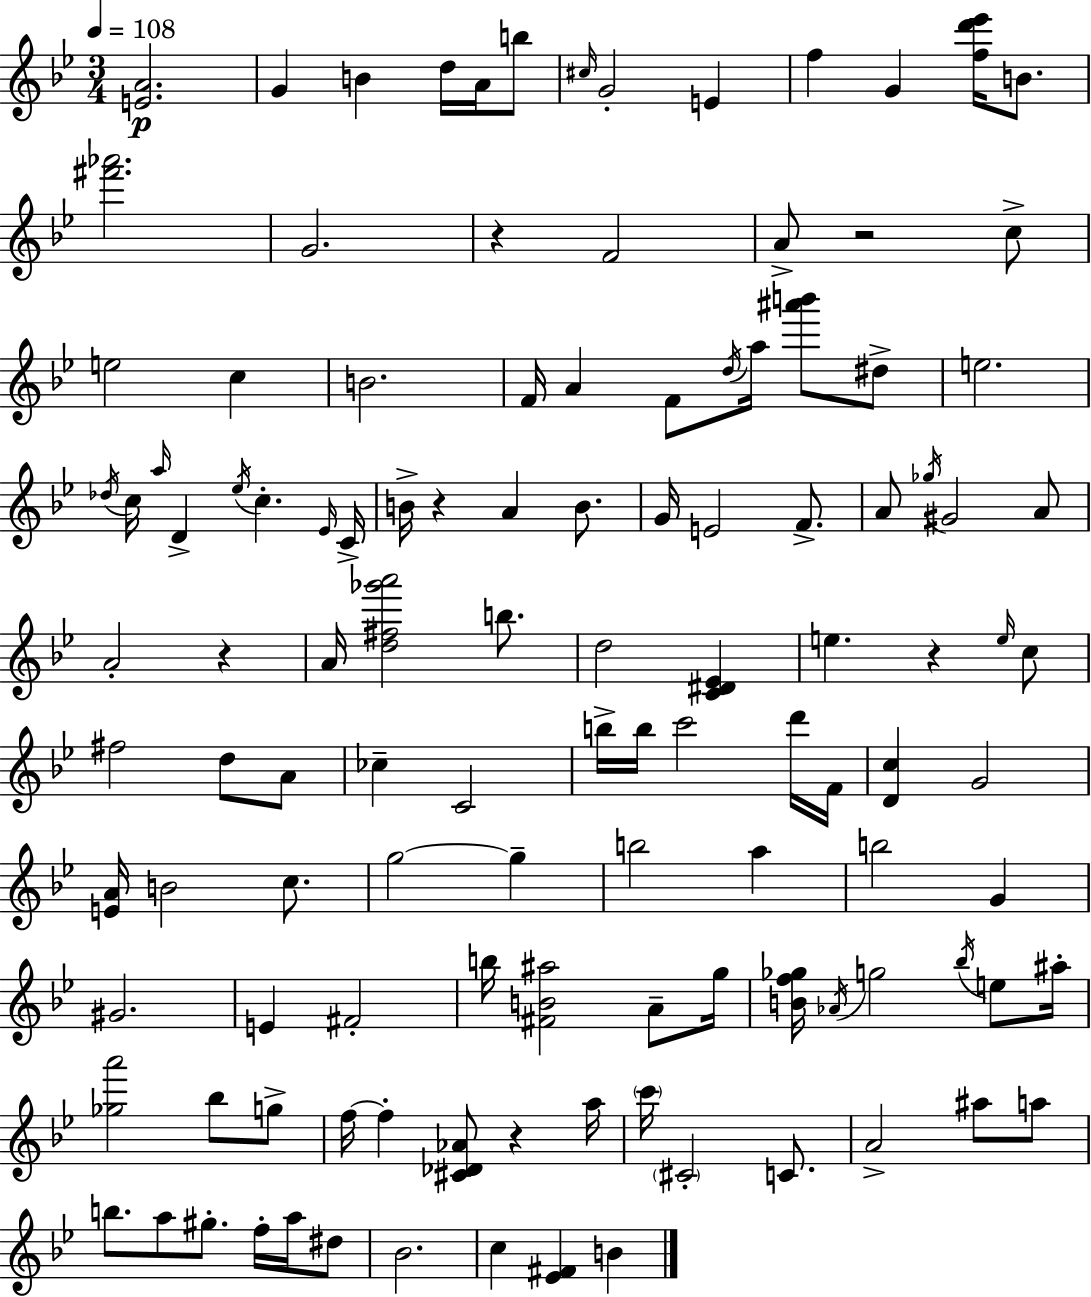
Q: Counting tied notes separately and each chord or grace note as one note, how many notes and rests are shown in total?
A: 119